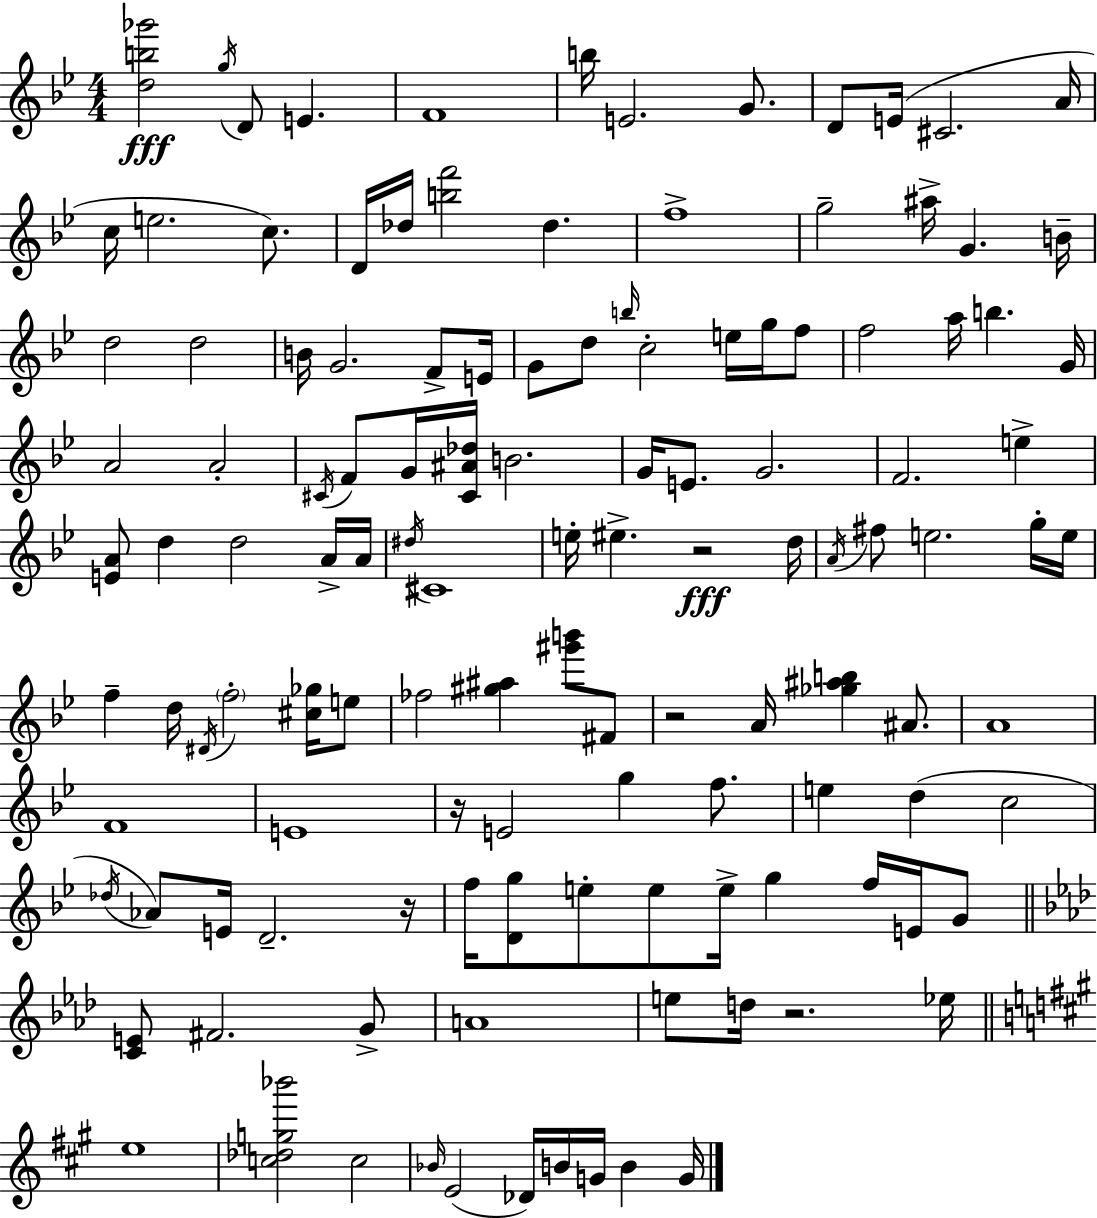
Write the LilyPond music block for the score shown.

{
  \clef treble
  \numericTimeSignature
  \time 4/4
  \key g \minor
  <d'' b'' ges'''>2\fff \acciaccatura { g''16 } d'8 e'4. | f'1 | b''16 e'2. g'8. | d'8 e'16( cis'2. a'16 | \break c''16 e''2. c''8.) | d'16 des''16 <b'' f'''>2 des''4. | f''1-> | g''2-- ais''16-> g'4. b'16-- | \break d''2 d''2 | b'16 g'2. f'8-> e'16 | g'8 d''8 \grace { b''16 } c''2-. e''16 g''16 f''8 | f''2 a''16 b''4. g'16 | \break a'2 a'2-. | \acciaccatura { cis'16 } f'8 g'16 <cis' ais' des''>16 b'2. | g'16 e'8. g'2. | f'2. e''4-> | \break <e' a'>8 d''4 d''2 a'16-> a'16 | \acciaccatura { dis''16 } cis'1 | e''16-. eis''4.-> r2\fff d''16 | \acciaccatura { a'16 } fis''8 e''2. g''16-. e''16 | \break f''4-- d''16 \acciaccatura { dis'16 } \parenthesize f''2-. <cis'' ges''>16 e''8 | fes''2 <gis'' ais''>4 <gis''' b'''>8 fis'8 | r2 a'16 <ges'' ais'' b''>4 ais'8. | a'1 | \break f'1 | e'1 | r16 e'2 g''4 f''8. | e''4 d''4( c''2 | \break \acciaccatura { des''16 } aes'8) e'16 d'2.-- r16 | f''16 <d' g''>8 e''8-. e''8 e''16-> g''4 f''16 e'16 g'8 | \bar "||" \break \key aes \major <c' e'>8 fis'2. g'8-> | a'1 | e''8 d''16 r2. ees''16 | \bar "||" \break \key a \major e''1 | <c'' des'' g'' bes'''>2 c''2 | \grace { bes'16 }( e'2 des'16) b'16 g'16 b'4 g'16 | \bar "|."
}